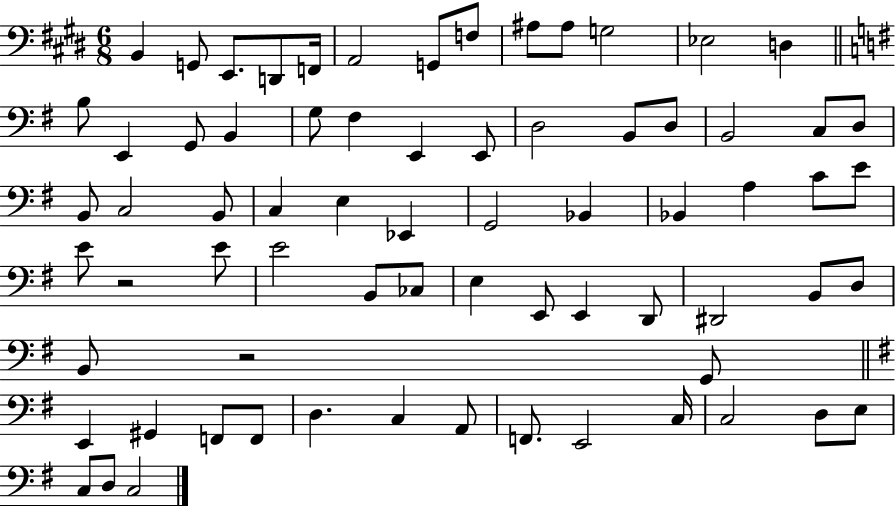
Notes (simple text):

B2/q G2/e E2/e. D2/e F2/s A2/h G2/e F3/e A#3/e A#3/e G3/h Eb3/h D3/q B3/e E2/q G2/e B2/q G3/e F#3/q E2/q E2/e D3/h B2/e D3/e B2/h C3/e D3/e B2/e C3/h B2/e C3/q E3/q Eb2/q G2/h Bb2/q Bb2/q A3/q C4/e E4/e E4/e R/h E4/e E4/h B2/e Cb3/e E3/q E2/e E2/q D2/e D#2/h B2/e D3/e B2/e R/h G2/e E2/q G#2/q F2/e F2/e D3/q. C3/q A2/e F2/e. E2/h C3/s C3/h D3/e E3/e C3/e D3/e C3/h